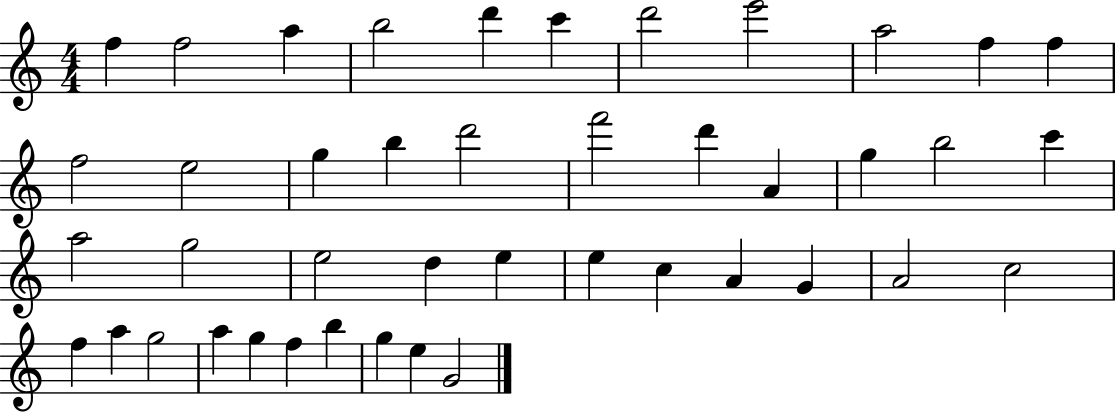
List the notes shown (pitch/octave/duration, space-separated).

F5/q F5/h A5/q B5/h D6/q C6/q D6/h E6/h A5/h F5/q F5/q F5/h E5/h G5/q B5/q D6/h F6/h D6/q A4/q G5/q B5/h C6/q A5/h G5/h E5/h D5/q E5/q E5/q C5/q A4/q G4/q A4/h C5/h F5/q A5/q G5/h A5/q G5/q F5/q B5/q G5/q E5/q G4/h